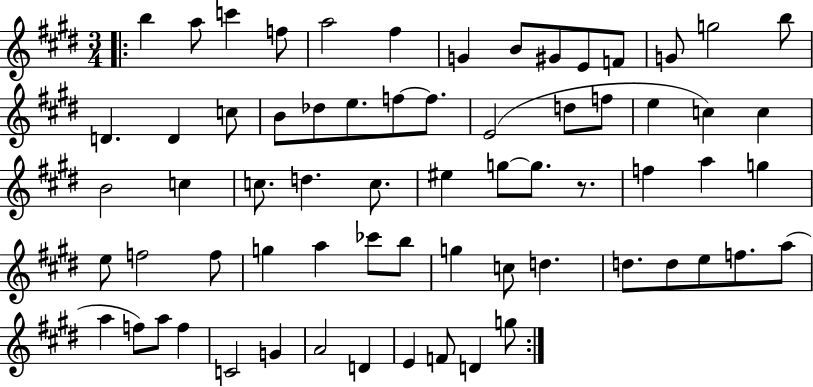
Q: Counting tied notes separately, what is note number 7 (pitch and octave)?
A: G4